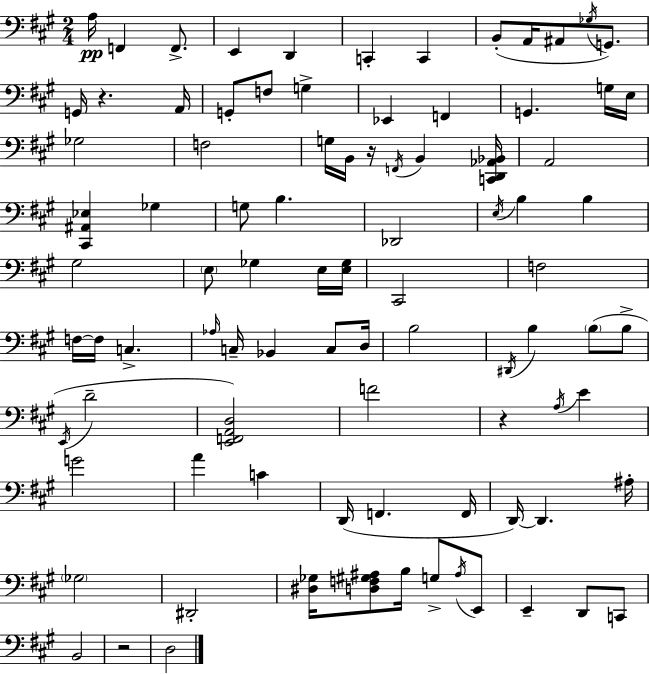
A3/s F2/q F2/e. E2/q D2/q C2/q C2/q B2/e A2/s A#2/e {Gb3/s} G2/e. G2/s R/q. A2/s G2/e F3/e G3/q Eb2/q F2/q G2/q. G3/s E3/s Gb3/h F3/h G3/s B2/s R/s {F2/s} B2/q [C2,D2,Ab2,Bb2]/s A2/h [C#2,A#2,Eb3]/q Gb3/q G3/e B3/q. Db2/h {E3/s} B3/q B3/q G#3/h E3/e Gb3/q E3/s [E3,Gb3]/s C#2/h F3/h F3/s F3/s C3/q. {Ab3/s} C3/s Bb2/q C3/e D3/s B3/h {D#2/s} B3/q B3/e B3/e {E2/s} D4/h [E2,F2,A2,D3]/h F4/h R/q {A3/s} E4/q G4/h A4/q C4/q D2/s F2/q. F2/s D2/s D2/q. A#3/s Gb3/h D#2/h [D#3,Gb3]/s [D3,F3,G#3,A#3]/e B3/s G3/e {A#3/s} E2/e E2/q D2/e C2/e B2/h R/h D3/h